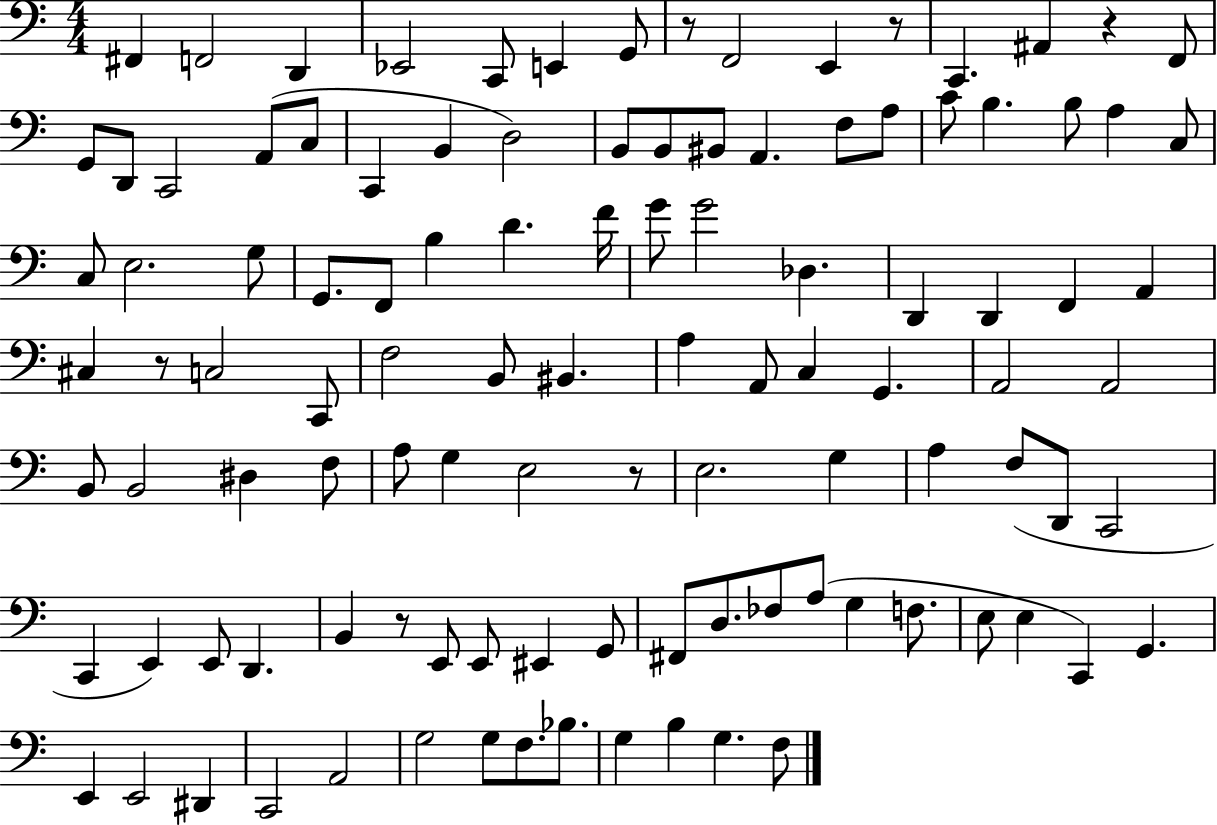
F#2/q F2/h D2/q Eb2/h C2/e E2/q G2/e R/e F2/h E2/q R/e C2/q. A#2/q R/q F2/e G2/e D2/e C2/h A2/e C3/e C2/q B2/q D3/h B2/e B2/e B#2/e A2/q. F3/e A3/e C4/e B3/q. B3/e A3/q C3/e C3/e E3/h. G3/e G2/e. F2/e B3/q D4/q. F4/s G4/e G4/h Db3/q. D2/q D2/q F2/q A2/q C#3/q R/e C3/h C2/e F3/h B2/e B#2/q. A3/q A2/e C3/q G2/q. A2/h A2/h B2/e B2/h D#3/q F3/e A3/e G3/q E3/h R/e E3/h. G3/q A3/q F3/e D2/e C2/h C2/q E2/q E2/e D2/q. B2/q R/e E2/e E2/e E#2/q G2/e F#2/e D3/e. Fb3/e A3/e G3/q F3/e. E3/e E3/q C2/q G2/q. E2/q E2/h D#2/q C2/h A2/h G3/h G3/e F3/e. Bb3/e. G3/q B3/q G3/q. F3/e